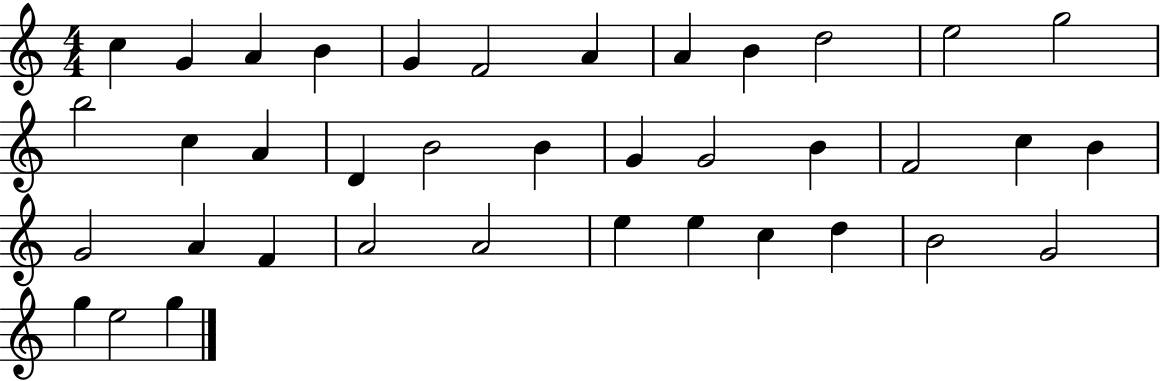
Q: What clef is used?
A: treble